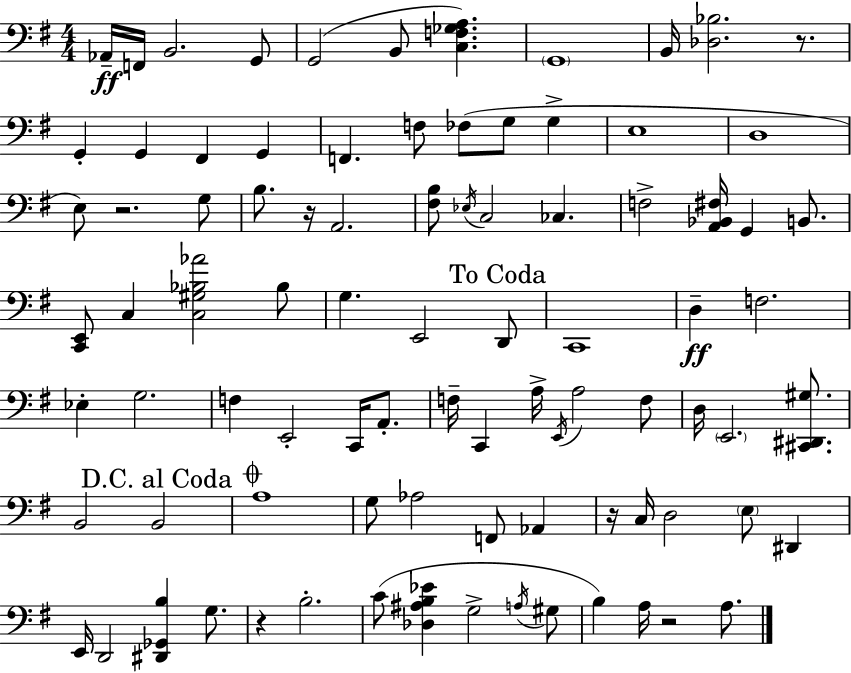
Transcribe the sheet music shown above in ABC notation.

X:1
T:
M:4/4
L:1/8
K:Em clef=bass
!ff!!tenuto!_A,,/2 =F,,/2 B,,6 G,, | (G,,4 B,, [C,=F,_G,A,]3) | G,,8 | B,,/2 [_D,_B,]6 z3/2 |
.G,,2 G,,2 F,,2 G,,2 | =F,,3 =F, (_F, G, !accent!G,2 | E,8 | D,8 |
E,) z6 G, | B,3/2 z/2 A,,6 | [F,B,] {/_E,/2} C,4 _C,3 | !accent!=F,4 [A,,_B,,^F,]/2 G,,2 =B,,3/2 |
[C,,E,,] C,2 [C,^G,_B,_A]4 _B, | G,3 E,,4 D,, "^To Coda"| C,,8 | !ff!!tenuto!D,2 =F,6 |
._E,2 G,6 | =F,2 .E,,4 C,,/2 .A,,3/2 | !tenuto!=F,/2 C,,2 !accent!A,/2 {/E,,/2} A,4 =F, | D,/2 E,,6 [^C,,^D,,^G,]3/2 |
B,,4 B,,4 "^D.C. al Coda"| !coda!A,8 | G, _A,4 =F,, _A,,2 | z/2 C,/2 D,4 E, ^D,,2 |
E,,/2 D,,4 [^D,,_G,,B,]2 =G,3/2 | z2 .B,6 | (C [_D,^A,B,_E]2 !accent!G,4 {/=A,/2} ^G, | B,2) A,/2 z4 A,3/2 |]